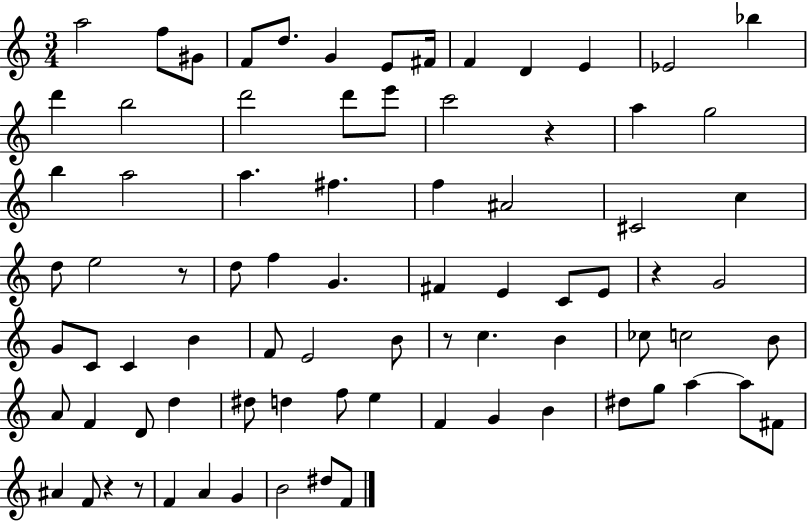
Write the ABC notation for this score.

X:1
T:
M:3/4
L:1/8
K:C
a4 f ^G | F d3/2 G2 E ^F/2 | F2 D2 E2 | _E4 _b2 |
d'2 b4 | d'4 d' e' | c'4 z2 | a2 g4 |
b2 a4 | a3 ^f3 | f2 ^A4 | ^C4 =c2 |
d e4 z | d f2 G3 | ^F2 E2 C E | z2 G4 |
G C C2 B2 | F E4 B | z c3 B2 | _c =c4 B |
A F2 D d2 | ^d =d2 f e2 | F2 G2 B2 | ^d g a2- a ^F |
^A2 F z2 z | F2 A2 G2 | B4 ^d F |]